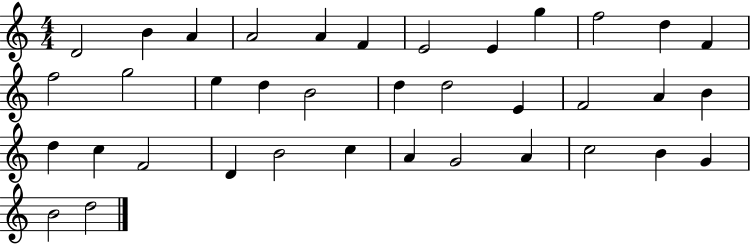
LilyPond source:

{
  \clef treble
  \numericTimeSignature
  \time 4/4
  \key c \major
  d'2 b'4 a'4 | a'2 a'4 f'4 | e'2 e'4 g''4 | f''2 d''4 f'4 | \break f''2 g''2 | e''4 d''4 b'2 | d''4 d''2 e'4 | f'2 a'4 b'4 | \break d''4 c''4 f'2 | d'4 b'2 c''4 | a'4 g'2 a'4 | c''2 b'4 g'4 | \break b'2 d''2 | \bar "|."
}